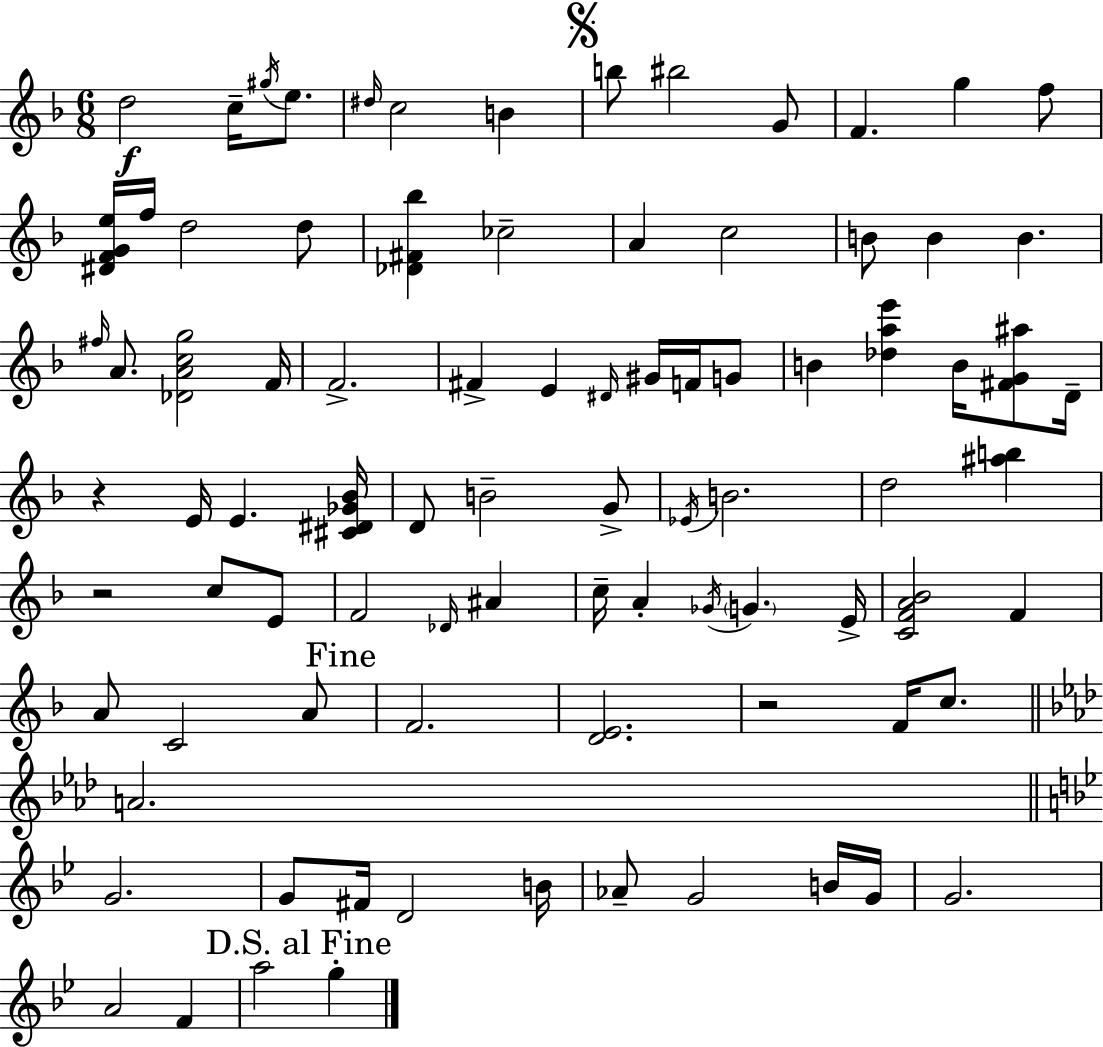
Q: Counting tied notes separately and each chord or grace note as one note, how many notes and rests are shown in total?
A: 87